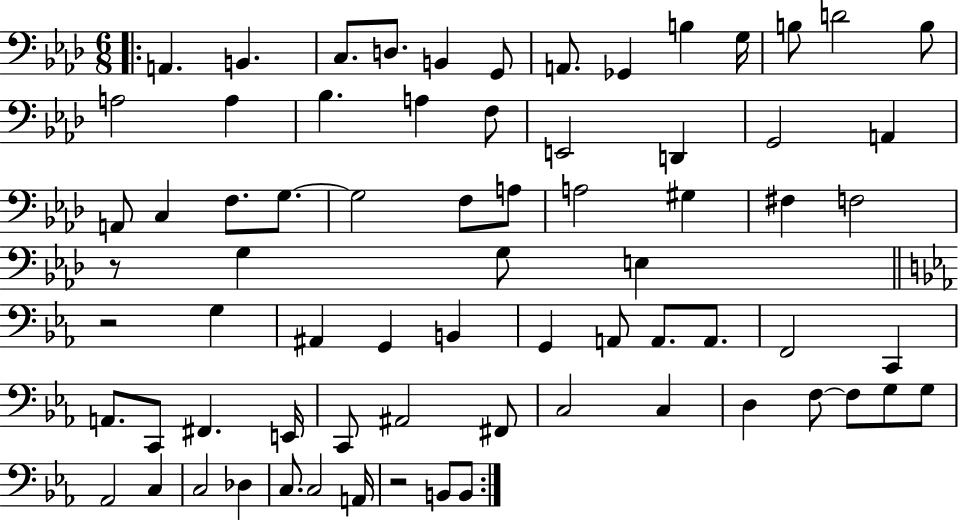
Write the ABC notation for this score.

X:1
T:
M:6/8
L:1/8
K:Ab clef=bass
|: =A,,3 =B,,3 | C,3/2 =D,3/2 =B,,2 G,, | =A,,3/2 _G,,2 =B,2 =G,/2 | =B, =D4 =B, |
=A,4 =A,2 | B,3 =A,2 F, | =E,,4 =D,,2 | G,,4 =A,,2 |
=A,, C,2 F,3/2 G,3/2- | G,4 F, =A, | =A,4 ^G,2 | ^F,2 =F,4 |
z G,2 G, =E,2 ||
K:Eb clef=bass
z4 G,2 | ^A,,2 G,,2 =B,,2 | G,,2 =A,, =A,,3/2 =A,,3/2 | F,,4 C,,2 |
=A,,3/2 C,, ^F,,3 =E,,/2 | C,, ^A,,4 ^F,, | C,4 C,2 | D,2 F,- F, G, G, |
A,,4 C,2 | C,4 _D,2 | C,3/2 C,4 =A,,/2 | z4 =B,, =B,, :|